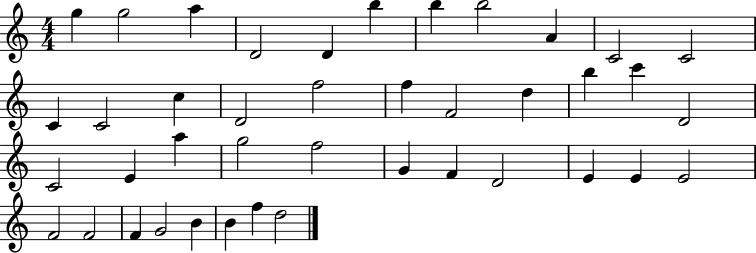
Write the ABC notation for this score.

X:1
T:
M:4/4
L:1/8
K:C
g2 g4 a2 | D4 D2 b2 | b2 b4 A2 | C4 C4 |
C2 C4 c2 | D4 f4 | f2 F4 d2 | b2 c'2 D4 |
C4 E2 a2 | g4 f4 | G2 F2 D4 | E2 E2 E4 |
F4 F4 | F2 G4 B2 | B2 f2 d4 |]